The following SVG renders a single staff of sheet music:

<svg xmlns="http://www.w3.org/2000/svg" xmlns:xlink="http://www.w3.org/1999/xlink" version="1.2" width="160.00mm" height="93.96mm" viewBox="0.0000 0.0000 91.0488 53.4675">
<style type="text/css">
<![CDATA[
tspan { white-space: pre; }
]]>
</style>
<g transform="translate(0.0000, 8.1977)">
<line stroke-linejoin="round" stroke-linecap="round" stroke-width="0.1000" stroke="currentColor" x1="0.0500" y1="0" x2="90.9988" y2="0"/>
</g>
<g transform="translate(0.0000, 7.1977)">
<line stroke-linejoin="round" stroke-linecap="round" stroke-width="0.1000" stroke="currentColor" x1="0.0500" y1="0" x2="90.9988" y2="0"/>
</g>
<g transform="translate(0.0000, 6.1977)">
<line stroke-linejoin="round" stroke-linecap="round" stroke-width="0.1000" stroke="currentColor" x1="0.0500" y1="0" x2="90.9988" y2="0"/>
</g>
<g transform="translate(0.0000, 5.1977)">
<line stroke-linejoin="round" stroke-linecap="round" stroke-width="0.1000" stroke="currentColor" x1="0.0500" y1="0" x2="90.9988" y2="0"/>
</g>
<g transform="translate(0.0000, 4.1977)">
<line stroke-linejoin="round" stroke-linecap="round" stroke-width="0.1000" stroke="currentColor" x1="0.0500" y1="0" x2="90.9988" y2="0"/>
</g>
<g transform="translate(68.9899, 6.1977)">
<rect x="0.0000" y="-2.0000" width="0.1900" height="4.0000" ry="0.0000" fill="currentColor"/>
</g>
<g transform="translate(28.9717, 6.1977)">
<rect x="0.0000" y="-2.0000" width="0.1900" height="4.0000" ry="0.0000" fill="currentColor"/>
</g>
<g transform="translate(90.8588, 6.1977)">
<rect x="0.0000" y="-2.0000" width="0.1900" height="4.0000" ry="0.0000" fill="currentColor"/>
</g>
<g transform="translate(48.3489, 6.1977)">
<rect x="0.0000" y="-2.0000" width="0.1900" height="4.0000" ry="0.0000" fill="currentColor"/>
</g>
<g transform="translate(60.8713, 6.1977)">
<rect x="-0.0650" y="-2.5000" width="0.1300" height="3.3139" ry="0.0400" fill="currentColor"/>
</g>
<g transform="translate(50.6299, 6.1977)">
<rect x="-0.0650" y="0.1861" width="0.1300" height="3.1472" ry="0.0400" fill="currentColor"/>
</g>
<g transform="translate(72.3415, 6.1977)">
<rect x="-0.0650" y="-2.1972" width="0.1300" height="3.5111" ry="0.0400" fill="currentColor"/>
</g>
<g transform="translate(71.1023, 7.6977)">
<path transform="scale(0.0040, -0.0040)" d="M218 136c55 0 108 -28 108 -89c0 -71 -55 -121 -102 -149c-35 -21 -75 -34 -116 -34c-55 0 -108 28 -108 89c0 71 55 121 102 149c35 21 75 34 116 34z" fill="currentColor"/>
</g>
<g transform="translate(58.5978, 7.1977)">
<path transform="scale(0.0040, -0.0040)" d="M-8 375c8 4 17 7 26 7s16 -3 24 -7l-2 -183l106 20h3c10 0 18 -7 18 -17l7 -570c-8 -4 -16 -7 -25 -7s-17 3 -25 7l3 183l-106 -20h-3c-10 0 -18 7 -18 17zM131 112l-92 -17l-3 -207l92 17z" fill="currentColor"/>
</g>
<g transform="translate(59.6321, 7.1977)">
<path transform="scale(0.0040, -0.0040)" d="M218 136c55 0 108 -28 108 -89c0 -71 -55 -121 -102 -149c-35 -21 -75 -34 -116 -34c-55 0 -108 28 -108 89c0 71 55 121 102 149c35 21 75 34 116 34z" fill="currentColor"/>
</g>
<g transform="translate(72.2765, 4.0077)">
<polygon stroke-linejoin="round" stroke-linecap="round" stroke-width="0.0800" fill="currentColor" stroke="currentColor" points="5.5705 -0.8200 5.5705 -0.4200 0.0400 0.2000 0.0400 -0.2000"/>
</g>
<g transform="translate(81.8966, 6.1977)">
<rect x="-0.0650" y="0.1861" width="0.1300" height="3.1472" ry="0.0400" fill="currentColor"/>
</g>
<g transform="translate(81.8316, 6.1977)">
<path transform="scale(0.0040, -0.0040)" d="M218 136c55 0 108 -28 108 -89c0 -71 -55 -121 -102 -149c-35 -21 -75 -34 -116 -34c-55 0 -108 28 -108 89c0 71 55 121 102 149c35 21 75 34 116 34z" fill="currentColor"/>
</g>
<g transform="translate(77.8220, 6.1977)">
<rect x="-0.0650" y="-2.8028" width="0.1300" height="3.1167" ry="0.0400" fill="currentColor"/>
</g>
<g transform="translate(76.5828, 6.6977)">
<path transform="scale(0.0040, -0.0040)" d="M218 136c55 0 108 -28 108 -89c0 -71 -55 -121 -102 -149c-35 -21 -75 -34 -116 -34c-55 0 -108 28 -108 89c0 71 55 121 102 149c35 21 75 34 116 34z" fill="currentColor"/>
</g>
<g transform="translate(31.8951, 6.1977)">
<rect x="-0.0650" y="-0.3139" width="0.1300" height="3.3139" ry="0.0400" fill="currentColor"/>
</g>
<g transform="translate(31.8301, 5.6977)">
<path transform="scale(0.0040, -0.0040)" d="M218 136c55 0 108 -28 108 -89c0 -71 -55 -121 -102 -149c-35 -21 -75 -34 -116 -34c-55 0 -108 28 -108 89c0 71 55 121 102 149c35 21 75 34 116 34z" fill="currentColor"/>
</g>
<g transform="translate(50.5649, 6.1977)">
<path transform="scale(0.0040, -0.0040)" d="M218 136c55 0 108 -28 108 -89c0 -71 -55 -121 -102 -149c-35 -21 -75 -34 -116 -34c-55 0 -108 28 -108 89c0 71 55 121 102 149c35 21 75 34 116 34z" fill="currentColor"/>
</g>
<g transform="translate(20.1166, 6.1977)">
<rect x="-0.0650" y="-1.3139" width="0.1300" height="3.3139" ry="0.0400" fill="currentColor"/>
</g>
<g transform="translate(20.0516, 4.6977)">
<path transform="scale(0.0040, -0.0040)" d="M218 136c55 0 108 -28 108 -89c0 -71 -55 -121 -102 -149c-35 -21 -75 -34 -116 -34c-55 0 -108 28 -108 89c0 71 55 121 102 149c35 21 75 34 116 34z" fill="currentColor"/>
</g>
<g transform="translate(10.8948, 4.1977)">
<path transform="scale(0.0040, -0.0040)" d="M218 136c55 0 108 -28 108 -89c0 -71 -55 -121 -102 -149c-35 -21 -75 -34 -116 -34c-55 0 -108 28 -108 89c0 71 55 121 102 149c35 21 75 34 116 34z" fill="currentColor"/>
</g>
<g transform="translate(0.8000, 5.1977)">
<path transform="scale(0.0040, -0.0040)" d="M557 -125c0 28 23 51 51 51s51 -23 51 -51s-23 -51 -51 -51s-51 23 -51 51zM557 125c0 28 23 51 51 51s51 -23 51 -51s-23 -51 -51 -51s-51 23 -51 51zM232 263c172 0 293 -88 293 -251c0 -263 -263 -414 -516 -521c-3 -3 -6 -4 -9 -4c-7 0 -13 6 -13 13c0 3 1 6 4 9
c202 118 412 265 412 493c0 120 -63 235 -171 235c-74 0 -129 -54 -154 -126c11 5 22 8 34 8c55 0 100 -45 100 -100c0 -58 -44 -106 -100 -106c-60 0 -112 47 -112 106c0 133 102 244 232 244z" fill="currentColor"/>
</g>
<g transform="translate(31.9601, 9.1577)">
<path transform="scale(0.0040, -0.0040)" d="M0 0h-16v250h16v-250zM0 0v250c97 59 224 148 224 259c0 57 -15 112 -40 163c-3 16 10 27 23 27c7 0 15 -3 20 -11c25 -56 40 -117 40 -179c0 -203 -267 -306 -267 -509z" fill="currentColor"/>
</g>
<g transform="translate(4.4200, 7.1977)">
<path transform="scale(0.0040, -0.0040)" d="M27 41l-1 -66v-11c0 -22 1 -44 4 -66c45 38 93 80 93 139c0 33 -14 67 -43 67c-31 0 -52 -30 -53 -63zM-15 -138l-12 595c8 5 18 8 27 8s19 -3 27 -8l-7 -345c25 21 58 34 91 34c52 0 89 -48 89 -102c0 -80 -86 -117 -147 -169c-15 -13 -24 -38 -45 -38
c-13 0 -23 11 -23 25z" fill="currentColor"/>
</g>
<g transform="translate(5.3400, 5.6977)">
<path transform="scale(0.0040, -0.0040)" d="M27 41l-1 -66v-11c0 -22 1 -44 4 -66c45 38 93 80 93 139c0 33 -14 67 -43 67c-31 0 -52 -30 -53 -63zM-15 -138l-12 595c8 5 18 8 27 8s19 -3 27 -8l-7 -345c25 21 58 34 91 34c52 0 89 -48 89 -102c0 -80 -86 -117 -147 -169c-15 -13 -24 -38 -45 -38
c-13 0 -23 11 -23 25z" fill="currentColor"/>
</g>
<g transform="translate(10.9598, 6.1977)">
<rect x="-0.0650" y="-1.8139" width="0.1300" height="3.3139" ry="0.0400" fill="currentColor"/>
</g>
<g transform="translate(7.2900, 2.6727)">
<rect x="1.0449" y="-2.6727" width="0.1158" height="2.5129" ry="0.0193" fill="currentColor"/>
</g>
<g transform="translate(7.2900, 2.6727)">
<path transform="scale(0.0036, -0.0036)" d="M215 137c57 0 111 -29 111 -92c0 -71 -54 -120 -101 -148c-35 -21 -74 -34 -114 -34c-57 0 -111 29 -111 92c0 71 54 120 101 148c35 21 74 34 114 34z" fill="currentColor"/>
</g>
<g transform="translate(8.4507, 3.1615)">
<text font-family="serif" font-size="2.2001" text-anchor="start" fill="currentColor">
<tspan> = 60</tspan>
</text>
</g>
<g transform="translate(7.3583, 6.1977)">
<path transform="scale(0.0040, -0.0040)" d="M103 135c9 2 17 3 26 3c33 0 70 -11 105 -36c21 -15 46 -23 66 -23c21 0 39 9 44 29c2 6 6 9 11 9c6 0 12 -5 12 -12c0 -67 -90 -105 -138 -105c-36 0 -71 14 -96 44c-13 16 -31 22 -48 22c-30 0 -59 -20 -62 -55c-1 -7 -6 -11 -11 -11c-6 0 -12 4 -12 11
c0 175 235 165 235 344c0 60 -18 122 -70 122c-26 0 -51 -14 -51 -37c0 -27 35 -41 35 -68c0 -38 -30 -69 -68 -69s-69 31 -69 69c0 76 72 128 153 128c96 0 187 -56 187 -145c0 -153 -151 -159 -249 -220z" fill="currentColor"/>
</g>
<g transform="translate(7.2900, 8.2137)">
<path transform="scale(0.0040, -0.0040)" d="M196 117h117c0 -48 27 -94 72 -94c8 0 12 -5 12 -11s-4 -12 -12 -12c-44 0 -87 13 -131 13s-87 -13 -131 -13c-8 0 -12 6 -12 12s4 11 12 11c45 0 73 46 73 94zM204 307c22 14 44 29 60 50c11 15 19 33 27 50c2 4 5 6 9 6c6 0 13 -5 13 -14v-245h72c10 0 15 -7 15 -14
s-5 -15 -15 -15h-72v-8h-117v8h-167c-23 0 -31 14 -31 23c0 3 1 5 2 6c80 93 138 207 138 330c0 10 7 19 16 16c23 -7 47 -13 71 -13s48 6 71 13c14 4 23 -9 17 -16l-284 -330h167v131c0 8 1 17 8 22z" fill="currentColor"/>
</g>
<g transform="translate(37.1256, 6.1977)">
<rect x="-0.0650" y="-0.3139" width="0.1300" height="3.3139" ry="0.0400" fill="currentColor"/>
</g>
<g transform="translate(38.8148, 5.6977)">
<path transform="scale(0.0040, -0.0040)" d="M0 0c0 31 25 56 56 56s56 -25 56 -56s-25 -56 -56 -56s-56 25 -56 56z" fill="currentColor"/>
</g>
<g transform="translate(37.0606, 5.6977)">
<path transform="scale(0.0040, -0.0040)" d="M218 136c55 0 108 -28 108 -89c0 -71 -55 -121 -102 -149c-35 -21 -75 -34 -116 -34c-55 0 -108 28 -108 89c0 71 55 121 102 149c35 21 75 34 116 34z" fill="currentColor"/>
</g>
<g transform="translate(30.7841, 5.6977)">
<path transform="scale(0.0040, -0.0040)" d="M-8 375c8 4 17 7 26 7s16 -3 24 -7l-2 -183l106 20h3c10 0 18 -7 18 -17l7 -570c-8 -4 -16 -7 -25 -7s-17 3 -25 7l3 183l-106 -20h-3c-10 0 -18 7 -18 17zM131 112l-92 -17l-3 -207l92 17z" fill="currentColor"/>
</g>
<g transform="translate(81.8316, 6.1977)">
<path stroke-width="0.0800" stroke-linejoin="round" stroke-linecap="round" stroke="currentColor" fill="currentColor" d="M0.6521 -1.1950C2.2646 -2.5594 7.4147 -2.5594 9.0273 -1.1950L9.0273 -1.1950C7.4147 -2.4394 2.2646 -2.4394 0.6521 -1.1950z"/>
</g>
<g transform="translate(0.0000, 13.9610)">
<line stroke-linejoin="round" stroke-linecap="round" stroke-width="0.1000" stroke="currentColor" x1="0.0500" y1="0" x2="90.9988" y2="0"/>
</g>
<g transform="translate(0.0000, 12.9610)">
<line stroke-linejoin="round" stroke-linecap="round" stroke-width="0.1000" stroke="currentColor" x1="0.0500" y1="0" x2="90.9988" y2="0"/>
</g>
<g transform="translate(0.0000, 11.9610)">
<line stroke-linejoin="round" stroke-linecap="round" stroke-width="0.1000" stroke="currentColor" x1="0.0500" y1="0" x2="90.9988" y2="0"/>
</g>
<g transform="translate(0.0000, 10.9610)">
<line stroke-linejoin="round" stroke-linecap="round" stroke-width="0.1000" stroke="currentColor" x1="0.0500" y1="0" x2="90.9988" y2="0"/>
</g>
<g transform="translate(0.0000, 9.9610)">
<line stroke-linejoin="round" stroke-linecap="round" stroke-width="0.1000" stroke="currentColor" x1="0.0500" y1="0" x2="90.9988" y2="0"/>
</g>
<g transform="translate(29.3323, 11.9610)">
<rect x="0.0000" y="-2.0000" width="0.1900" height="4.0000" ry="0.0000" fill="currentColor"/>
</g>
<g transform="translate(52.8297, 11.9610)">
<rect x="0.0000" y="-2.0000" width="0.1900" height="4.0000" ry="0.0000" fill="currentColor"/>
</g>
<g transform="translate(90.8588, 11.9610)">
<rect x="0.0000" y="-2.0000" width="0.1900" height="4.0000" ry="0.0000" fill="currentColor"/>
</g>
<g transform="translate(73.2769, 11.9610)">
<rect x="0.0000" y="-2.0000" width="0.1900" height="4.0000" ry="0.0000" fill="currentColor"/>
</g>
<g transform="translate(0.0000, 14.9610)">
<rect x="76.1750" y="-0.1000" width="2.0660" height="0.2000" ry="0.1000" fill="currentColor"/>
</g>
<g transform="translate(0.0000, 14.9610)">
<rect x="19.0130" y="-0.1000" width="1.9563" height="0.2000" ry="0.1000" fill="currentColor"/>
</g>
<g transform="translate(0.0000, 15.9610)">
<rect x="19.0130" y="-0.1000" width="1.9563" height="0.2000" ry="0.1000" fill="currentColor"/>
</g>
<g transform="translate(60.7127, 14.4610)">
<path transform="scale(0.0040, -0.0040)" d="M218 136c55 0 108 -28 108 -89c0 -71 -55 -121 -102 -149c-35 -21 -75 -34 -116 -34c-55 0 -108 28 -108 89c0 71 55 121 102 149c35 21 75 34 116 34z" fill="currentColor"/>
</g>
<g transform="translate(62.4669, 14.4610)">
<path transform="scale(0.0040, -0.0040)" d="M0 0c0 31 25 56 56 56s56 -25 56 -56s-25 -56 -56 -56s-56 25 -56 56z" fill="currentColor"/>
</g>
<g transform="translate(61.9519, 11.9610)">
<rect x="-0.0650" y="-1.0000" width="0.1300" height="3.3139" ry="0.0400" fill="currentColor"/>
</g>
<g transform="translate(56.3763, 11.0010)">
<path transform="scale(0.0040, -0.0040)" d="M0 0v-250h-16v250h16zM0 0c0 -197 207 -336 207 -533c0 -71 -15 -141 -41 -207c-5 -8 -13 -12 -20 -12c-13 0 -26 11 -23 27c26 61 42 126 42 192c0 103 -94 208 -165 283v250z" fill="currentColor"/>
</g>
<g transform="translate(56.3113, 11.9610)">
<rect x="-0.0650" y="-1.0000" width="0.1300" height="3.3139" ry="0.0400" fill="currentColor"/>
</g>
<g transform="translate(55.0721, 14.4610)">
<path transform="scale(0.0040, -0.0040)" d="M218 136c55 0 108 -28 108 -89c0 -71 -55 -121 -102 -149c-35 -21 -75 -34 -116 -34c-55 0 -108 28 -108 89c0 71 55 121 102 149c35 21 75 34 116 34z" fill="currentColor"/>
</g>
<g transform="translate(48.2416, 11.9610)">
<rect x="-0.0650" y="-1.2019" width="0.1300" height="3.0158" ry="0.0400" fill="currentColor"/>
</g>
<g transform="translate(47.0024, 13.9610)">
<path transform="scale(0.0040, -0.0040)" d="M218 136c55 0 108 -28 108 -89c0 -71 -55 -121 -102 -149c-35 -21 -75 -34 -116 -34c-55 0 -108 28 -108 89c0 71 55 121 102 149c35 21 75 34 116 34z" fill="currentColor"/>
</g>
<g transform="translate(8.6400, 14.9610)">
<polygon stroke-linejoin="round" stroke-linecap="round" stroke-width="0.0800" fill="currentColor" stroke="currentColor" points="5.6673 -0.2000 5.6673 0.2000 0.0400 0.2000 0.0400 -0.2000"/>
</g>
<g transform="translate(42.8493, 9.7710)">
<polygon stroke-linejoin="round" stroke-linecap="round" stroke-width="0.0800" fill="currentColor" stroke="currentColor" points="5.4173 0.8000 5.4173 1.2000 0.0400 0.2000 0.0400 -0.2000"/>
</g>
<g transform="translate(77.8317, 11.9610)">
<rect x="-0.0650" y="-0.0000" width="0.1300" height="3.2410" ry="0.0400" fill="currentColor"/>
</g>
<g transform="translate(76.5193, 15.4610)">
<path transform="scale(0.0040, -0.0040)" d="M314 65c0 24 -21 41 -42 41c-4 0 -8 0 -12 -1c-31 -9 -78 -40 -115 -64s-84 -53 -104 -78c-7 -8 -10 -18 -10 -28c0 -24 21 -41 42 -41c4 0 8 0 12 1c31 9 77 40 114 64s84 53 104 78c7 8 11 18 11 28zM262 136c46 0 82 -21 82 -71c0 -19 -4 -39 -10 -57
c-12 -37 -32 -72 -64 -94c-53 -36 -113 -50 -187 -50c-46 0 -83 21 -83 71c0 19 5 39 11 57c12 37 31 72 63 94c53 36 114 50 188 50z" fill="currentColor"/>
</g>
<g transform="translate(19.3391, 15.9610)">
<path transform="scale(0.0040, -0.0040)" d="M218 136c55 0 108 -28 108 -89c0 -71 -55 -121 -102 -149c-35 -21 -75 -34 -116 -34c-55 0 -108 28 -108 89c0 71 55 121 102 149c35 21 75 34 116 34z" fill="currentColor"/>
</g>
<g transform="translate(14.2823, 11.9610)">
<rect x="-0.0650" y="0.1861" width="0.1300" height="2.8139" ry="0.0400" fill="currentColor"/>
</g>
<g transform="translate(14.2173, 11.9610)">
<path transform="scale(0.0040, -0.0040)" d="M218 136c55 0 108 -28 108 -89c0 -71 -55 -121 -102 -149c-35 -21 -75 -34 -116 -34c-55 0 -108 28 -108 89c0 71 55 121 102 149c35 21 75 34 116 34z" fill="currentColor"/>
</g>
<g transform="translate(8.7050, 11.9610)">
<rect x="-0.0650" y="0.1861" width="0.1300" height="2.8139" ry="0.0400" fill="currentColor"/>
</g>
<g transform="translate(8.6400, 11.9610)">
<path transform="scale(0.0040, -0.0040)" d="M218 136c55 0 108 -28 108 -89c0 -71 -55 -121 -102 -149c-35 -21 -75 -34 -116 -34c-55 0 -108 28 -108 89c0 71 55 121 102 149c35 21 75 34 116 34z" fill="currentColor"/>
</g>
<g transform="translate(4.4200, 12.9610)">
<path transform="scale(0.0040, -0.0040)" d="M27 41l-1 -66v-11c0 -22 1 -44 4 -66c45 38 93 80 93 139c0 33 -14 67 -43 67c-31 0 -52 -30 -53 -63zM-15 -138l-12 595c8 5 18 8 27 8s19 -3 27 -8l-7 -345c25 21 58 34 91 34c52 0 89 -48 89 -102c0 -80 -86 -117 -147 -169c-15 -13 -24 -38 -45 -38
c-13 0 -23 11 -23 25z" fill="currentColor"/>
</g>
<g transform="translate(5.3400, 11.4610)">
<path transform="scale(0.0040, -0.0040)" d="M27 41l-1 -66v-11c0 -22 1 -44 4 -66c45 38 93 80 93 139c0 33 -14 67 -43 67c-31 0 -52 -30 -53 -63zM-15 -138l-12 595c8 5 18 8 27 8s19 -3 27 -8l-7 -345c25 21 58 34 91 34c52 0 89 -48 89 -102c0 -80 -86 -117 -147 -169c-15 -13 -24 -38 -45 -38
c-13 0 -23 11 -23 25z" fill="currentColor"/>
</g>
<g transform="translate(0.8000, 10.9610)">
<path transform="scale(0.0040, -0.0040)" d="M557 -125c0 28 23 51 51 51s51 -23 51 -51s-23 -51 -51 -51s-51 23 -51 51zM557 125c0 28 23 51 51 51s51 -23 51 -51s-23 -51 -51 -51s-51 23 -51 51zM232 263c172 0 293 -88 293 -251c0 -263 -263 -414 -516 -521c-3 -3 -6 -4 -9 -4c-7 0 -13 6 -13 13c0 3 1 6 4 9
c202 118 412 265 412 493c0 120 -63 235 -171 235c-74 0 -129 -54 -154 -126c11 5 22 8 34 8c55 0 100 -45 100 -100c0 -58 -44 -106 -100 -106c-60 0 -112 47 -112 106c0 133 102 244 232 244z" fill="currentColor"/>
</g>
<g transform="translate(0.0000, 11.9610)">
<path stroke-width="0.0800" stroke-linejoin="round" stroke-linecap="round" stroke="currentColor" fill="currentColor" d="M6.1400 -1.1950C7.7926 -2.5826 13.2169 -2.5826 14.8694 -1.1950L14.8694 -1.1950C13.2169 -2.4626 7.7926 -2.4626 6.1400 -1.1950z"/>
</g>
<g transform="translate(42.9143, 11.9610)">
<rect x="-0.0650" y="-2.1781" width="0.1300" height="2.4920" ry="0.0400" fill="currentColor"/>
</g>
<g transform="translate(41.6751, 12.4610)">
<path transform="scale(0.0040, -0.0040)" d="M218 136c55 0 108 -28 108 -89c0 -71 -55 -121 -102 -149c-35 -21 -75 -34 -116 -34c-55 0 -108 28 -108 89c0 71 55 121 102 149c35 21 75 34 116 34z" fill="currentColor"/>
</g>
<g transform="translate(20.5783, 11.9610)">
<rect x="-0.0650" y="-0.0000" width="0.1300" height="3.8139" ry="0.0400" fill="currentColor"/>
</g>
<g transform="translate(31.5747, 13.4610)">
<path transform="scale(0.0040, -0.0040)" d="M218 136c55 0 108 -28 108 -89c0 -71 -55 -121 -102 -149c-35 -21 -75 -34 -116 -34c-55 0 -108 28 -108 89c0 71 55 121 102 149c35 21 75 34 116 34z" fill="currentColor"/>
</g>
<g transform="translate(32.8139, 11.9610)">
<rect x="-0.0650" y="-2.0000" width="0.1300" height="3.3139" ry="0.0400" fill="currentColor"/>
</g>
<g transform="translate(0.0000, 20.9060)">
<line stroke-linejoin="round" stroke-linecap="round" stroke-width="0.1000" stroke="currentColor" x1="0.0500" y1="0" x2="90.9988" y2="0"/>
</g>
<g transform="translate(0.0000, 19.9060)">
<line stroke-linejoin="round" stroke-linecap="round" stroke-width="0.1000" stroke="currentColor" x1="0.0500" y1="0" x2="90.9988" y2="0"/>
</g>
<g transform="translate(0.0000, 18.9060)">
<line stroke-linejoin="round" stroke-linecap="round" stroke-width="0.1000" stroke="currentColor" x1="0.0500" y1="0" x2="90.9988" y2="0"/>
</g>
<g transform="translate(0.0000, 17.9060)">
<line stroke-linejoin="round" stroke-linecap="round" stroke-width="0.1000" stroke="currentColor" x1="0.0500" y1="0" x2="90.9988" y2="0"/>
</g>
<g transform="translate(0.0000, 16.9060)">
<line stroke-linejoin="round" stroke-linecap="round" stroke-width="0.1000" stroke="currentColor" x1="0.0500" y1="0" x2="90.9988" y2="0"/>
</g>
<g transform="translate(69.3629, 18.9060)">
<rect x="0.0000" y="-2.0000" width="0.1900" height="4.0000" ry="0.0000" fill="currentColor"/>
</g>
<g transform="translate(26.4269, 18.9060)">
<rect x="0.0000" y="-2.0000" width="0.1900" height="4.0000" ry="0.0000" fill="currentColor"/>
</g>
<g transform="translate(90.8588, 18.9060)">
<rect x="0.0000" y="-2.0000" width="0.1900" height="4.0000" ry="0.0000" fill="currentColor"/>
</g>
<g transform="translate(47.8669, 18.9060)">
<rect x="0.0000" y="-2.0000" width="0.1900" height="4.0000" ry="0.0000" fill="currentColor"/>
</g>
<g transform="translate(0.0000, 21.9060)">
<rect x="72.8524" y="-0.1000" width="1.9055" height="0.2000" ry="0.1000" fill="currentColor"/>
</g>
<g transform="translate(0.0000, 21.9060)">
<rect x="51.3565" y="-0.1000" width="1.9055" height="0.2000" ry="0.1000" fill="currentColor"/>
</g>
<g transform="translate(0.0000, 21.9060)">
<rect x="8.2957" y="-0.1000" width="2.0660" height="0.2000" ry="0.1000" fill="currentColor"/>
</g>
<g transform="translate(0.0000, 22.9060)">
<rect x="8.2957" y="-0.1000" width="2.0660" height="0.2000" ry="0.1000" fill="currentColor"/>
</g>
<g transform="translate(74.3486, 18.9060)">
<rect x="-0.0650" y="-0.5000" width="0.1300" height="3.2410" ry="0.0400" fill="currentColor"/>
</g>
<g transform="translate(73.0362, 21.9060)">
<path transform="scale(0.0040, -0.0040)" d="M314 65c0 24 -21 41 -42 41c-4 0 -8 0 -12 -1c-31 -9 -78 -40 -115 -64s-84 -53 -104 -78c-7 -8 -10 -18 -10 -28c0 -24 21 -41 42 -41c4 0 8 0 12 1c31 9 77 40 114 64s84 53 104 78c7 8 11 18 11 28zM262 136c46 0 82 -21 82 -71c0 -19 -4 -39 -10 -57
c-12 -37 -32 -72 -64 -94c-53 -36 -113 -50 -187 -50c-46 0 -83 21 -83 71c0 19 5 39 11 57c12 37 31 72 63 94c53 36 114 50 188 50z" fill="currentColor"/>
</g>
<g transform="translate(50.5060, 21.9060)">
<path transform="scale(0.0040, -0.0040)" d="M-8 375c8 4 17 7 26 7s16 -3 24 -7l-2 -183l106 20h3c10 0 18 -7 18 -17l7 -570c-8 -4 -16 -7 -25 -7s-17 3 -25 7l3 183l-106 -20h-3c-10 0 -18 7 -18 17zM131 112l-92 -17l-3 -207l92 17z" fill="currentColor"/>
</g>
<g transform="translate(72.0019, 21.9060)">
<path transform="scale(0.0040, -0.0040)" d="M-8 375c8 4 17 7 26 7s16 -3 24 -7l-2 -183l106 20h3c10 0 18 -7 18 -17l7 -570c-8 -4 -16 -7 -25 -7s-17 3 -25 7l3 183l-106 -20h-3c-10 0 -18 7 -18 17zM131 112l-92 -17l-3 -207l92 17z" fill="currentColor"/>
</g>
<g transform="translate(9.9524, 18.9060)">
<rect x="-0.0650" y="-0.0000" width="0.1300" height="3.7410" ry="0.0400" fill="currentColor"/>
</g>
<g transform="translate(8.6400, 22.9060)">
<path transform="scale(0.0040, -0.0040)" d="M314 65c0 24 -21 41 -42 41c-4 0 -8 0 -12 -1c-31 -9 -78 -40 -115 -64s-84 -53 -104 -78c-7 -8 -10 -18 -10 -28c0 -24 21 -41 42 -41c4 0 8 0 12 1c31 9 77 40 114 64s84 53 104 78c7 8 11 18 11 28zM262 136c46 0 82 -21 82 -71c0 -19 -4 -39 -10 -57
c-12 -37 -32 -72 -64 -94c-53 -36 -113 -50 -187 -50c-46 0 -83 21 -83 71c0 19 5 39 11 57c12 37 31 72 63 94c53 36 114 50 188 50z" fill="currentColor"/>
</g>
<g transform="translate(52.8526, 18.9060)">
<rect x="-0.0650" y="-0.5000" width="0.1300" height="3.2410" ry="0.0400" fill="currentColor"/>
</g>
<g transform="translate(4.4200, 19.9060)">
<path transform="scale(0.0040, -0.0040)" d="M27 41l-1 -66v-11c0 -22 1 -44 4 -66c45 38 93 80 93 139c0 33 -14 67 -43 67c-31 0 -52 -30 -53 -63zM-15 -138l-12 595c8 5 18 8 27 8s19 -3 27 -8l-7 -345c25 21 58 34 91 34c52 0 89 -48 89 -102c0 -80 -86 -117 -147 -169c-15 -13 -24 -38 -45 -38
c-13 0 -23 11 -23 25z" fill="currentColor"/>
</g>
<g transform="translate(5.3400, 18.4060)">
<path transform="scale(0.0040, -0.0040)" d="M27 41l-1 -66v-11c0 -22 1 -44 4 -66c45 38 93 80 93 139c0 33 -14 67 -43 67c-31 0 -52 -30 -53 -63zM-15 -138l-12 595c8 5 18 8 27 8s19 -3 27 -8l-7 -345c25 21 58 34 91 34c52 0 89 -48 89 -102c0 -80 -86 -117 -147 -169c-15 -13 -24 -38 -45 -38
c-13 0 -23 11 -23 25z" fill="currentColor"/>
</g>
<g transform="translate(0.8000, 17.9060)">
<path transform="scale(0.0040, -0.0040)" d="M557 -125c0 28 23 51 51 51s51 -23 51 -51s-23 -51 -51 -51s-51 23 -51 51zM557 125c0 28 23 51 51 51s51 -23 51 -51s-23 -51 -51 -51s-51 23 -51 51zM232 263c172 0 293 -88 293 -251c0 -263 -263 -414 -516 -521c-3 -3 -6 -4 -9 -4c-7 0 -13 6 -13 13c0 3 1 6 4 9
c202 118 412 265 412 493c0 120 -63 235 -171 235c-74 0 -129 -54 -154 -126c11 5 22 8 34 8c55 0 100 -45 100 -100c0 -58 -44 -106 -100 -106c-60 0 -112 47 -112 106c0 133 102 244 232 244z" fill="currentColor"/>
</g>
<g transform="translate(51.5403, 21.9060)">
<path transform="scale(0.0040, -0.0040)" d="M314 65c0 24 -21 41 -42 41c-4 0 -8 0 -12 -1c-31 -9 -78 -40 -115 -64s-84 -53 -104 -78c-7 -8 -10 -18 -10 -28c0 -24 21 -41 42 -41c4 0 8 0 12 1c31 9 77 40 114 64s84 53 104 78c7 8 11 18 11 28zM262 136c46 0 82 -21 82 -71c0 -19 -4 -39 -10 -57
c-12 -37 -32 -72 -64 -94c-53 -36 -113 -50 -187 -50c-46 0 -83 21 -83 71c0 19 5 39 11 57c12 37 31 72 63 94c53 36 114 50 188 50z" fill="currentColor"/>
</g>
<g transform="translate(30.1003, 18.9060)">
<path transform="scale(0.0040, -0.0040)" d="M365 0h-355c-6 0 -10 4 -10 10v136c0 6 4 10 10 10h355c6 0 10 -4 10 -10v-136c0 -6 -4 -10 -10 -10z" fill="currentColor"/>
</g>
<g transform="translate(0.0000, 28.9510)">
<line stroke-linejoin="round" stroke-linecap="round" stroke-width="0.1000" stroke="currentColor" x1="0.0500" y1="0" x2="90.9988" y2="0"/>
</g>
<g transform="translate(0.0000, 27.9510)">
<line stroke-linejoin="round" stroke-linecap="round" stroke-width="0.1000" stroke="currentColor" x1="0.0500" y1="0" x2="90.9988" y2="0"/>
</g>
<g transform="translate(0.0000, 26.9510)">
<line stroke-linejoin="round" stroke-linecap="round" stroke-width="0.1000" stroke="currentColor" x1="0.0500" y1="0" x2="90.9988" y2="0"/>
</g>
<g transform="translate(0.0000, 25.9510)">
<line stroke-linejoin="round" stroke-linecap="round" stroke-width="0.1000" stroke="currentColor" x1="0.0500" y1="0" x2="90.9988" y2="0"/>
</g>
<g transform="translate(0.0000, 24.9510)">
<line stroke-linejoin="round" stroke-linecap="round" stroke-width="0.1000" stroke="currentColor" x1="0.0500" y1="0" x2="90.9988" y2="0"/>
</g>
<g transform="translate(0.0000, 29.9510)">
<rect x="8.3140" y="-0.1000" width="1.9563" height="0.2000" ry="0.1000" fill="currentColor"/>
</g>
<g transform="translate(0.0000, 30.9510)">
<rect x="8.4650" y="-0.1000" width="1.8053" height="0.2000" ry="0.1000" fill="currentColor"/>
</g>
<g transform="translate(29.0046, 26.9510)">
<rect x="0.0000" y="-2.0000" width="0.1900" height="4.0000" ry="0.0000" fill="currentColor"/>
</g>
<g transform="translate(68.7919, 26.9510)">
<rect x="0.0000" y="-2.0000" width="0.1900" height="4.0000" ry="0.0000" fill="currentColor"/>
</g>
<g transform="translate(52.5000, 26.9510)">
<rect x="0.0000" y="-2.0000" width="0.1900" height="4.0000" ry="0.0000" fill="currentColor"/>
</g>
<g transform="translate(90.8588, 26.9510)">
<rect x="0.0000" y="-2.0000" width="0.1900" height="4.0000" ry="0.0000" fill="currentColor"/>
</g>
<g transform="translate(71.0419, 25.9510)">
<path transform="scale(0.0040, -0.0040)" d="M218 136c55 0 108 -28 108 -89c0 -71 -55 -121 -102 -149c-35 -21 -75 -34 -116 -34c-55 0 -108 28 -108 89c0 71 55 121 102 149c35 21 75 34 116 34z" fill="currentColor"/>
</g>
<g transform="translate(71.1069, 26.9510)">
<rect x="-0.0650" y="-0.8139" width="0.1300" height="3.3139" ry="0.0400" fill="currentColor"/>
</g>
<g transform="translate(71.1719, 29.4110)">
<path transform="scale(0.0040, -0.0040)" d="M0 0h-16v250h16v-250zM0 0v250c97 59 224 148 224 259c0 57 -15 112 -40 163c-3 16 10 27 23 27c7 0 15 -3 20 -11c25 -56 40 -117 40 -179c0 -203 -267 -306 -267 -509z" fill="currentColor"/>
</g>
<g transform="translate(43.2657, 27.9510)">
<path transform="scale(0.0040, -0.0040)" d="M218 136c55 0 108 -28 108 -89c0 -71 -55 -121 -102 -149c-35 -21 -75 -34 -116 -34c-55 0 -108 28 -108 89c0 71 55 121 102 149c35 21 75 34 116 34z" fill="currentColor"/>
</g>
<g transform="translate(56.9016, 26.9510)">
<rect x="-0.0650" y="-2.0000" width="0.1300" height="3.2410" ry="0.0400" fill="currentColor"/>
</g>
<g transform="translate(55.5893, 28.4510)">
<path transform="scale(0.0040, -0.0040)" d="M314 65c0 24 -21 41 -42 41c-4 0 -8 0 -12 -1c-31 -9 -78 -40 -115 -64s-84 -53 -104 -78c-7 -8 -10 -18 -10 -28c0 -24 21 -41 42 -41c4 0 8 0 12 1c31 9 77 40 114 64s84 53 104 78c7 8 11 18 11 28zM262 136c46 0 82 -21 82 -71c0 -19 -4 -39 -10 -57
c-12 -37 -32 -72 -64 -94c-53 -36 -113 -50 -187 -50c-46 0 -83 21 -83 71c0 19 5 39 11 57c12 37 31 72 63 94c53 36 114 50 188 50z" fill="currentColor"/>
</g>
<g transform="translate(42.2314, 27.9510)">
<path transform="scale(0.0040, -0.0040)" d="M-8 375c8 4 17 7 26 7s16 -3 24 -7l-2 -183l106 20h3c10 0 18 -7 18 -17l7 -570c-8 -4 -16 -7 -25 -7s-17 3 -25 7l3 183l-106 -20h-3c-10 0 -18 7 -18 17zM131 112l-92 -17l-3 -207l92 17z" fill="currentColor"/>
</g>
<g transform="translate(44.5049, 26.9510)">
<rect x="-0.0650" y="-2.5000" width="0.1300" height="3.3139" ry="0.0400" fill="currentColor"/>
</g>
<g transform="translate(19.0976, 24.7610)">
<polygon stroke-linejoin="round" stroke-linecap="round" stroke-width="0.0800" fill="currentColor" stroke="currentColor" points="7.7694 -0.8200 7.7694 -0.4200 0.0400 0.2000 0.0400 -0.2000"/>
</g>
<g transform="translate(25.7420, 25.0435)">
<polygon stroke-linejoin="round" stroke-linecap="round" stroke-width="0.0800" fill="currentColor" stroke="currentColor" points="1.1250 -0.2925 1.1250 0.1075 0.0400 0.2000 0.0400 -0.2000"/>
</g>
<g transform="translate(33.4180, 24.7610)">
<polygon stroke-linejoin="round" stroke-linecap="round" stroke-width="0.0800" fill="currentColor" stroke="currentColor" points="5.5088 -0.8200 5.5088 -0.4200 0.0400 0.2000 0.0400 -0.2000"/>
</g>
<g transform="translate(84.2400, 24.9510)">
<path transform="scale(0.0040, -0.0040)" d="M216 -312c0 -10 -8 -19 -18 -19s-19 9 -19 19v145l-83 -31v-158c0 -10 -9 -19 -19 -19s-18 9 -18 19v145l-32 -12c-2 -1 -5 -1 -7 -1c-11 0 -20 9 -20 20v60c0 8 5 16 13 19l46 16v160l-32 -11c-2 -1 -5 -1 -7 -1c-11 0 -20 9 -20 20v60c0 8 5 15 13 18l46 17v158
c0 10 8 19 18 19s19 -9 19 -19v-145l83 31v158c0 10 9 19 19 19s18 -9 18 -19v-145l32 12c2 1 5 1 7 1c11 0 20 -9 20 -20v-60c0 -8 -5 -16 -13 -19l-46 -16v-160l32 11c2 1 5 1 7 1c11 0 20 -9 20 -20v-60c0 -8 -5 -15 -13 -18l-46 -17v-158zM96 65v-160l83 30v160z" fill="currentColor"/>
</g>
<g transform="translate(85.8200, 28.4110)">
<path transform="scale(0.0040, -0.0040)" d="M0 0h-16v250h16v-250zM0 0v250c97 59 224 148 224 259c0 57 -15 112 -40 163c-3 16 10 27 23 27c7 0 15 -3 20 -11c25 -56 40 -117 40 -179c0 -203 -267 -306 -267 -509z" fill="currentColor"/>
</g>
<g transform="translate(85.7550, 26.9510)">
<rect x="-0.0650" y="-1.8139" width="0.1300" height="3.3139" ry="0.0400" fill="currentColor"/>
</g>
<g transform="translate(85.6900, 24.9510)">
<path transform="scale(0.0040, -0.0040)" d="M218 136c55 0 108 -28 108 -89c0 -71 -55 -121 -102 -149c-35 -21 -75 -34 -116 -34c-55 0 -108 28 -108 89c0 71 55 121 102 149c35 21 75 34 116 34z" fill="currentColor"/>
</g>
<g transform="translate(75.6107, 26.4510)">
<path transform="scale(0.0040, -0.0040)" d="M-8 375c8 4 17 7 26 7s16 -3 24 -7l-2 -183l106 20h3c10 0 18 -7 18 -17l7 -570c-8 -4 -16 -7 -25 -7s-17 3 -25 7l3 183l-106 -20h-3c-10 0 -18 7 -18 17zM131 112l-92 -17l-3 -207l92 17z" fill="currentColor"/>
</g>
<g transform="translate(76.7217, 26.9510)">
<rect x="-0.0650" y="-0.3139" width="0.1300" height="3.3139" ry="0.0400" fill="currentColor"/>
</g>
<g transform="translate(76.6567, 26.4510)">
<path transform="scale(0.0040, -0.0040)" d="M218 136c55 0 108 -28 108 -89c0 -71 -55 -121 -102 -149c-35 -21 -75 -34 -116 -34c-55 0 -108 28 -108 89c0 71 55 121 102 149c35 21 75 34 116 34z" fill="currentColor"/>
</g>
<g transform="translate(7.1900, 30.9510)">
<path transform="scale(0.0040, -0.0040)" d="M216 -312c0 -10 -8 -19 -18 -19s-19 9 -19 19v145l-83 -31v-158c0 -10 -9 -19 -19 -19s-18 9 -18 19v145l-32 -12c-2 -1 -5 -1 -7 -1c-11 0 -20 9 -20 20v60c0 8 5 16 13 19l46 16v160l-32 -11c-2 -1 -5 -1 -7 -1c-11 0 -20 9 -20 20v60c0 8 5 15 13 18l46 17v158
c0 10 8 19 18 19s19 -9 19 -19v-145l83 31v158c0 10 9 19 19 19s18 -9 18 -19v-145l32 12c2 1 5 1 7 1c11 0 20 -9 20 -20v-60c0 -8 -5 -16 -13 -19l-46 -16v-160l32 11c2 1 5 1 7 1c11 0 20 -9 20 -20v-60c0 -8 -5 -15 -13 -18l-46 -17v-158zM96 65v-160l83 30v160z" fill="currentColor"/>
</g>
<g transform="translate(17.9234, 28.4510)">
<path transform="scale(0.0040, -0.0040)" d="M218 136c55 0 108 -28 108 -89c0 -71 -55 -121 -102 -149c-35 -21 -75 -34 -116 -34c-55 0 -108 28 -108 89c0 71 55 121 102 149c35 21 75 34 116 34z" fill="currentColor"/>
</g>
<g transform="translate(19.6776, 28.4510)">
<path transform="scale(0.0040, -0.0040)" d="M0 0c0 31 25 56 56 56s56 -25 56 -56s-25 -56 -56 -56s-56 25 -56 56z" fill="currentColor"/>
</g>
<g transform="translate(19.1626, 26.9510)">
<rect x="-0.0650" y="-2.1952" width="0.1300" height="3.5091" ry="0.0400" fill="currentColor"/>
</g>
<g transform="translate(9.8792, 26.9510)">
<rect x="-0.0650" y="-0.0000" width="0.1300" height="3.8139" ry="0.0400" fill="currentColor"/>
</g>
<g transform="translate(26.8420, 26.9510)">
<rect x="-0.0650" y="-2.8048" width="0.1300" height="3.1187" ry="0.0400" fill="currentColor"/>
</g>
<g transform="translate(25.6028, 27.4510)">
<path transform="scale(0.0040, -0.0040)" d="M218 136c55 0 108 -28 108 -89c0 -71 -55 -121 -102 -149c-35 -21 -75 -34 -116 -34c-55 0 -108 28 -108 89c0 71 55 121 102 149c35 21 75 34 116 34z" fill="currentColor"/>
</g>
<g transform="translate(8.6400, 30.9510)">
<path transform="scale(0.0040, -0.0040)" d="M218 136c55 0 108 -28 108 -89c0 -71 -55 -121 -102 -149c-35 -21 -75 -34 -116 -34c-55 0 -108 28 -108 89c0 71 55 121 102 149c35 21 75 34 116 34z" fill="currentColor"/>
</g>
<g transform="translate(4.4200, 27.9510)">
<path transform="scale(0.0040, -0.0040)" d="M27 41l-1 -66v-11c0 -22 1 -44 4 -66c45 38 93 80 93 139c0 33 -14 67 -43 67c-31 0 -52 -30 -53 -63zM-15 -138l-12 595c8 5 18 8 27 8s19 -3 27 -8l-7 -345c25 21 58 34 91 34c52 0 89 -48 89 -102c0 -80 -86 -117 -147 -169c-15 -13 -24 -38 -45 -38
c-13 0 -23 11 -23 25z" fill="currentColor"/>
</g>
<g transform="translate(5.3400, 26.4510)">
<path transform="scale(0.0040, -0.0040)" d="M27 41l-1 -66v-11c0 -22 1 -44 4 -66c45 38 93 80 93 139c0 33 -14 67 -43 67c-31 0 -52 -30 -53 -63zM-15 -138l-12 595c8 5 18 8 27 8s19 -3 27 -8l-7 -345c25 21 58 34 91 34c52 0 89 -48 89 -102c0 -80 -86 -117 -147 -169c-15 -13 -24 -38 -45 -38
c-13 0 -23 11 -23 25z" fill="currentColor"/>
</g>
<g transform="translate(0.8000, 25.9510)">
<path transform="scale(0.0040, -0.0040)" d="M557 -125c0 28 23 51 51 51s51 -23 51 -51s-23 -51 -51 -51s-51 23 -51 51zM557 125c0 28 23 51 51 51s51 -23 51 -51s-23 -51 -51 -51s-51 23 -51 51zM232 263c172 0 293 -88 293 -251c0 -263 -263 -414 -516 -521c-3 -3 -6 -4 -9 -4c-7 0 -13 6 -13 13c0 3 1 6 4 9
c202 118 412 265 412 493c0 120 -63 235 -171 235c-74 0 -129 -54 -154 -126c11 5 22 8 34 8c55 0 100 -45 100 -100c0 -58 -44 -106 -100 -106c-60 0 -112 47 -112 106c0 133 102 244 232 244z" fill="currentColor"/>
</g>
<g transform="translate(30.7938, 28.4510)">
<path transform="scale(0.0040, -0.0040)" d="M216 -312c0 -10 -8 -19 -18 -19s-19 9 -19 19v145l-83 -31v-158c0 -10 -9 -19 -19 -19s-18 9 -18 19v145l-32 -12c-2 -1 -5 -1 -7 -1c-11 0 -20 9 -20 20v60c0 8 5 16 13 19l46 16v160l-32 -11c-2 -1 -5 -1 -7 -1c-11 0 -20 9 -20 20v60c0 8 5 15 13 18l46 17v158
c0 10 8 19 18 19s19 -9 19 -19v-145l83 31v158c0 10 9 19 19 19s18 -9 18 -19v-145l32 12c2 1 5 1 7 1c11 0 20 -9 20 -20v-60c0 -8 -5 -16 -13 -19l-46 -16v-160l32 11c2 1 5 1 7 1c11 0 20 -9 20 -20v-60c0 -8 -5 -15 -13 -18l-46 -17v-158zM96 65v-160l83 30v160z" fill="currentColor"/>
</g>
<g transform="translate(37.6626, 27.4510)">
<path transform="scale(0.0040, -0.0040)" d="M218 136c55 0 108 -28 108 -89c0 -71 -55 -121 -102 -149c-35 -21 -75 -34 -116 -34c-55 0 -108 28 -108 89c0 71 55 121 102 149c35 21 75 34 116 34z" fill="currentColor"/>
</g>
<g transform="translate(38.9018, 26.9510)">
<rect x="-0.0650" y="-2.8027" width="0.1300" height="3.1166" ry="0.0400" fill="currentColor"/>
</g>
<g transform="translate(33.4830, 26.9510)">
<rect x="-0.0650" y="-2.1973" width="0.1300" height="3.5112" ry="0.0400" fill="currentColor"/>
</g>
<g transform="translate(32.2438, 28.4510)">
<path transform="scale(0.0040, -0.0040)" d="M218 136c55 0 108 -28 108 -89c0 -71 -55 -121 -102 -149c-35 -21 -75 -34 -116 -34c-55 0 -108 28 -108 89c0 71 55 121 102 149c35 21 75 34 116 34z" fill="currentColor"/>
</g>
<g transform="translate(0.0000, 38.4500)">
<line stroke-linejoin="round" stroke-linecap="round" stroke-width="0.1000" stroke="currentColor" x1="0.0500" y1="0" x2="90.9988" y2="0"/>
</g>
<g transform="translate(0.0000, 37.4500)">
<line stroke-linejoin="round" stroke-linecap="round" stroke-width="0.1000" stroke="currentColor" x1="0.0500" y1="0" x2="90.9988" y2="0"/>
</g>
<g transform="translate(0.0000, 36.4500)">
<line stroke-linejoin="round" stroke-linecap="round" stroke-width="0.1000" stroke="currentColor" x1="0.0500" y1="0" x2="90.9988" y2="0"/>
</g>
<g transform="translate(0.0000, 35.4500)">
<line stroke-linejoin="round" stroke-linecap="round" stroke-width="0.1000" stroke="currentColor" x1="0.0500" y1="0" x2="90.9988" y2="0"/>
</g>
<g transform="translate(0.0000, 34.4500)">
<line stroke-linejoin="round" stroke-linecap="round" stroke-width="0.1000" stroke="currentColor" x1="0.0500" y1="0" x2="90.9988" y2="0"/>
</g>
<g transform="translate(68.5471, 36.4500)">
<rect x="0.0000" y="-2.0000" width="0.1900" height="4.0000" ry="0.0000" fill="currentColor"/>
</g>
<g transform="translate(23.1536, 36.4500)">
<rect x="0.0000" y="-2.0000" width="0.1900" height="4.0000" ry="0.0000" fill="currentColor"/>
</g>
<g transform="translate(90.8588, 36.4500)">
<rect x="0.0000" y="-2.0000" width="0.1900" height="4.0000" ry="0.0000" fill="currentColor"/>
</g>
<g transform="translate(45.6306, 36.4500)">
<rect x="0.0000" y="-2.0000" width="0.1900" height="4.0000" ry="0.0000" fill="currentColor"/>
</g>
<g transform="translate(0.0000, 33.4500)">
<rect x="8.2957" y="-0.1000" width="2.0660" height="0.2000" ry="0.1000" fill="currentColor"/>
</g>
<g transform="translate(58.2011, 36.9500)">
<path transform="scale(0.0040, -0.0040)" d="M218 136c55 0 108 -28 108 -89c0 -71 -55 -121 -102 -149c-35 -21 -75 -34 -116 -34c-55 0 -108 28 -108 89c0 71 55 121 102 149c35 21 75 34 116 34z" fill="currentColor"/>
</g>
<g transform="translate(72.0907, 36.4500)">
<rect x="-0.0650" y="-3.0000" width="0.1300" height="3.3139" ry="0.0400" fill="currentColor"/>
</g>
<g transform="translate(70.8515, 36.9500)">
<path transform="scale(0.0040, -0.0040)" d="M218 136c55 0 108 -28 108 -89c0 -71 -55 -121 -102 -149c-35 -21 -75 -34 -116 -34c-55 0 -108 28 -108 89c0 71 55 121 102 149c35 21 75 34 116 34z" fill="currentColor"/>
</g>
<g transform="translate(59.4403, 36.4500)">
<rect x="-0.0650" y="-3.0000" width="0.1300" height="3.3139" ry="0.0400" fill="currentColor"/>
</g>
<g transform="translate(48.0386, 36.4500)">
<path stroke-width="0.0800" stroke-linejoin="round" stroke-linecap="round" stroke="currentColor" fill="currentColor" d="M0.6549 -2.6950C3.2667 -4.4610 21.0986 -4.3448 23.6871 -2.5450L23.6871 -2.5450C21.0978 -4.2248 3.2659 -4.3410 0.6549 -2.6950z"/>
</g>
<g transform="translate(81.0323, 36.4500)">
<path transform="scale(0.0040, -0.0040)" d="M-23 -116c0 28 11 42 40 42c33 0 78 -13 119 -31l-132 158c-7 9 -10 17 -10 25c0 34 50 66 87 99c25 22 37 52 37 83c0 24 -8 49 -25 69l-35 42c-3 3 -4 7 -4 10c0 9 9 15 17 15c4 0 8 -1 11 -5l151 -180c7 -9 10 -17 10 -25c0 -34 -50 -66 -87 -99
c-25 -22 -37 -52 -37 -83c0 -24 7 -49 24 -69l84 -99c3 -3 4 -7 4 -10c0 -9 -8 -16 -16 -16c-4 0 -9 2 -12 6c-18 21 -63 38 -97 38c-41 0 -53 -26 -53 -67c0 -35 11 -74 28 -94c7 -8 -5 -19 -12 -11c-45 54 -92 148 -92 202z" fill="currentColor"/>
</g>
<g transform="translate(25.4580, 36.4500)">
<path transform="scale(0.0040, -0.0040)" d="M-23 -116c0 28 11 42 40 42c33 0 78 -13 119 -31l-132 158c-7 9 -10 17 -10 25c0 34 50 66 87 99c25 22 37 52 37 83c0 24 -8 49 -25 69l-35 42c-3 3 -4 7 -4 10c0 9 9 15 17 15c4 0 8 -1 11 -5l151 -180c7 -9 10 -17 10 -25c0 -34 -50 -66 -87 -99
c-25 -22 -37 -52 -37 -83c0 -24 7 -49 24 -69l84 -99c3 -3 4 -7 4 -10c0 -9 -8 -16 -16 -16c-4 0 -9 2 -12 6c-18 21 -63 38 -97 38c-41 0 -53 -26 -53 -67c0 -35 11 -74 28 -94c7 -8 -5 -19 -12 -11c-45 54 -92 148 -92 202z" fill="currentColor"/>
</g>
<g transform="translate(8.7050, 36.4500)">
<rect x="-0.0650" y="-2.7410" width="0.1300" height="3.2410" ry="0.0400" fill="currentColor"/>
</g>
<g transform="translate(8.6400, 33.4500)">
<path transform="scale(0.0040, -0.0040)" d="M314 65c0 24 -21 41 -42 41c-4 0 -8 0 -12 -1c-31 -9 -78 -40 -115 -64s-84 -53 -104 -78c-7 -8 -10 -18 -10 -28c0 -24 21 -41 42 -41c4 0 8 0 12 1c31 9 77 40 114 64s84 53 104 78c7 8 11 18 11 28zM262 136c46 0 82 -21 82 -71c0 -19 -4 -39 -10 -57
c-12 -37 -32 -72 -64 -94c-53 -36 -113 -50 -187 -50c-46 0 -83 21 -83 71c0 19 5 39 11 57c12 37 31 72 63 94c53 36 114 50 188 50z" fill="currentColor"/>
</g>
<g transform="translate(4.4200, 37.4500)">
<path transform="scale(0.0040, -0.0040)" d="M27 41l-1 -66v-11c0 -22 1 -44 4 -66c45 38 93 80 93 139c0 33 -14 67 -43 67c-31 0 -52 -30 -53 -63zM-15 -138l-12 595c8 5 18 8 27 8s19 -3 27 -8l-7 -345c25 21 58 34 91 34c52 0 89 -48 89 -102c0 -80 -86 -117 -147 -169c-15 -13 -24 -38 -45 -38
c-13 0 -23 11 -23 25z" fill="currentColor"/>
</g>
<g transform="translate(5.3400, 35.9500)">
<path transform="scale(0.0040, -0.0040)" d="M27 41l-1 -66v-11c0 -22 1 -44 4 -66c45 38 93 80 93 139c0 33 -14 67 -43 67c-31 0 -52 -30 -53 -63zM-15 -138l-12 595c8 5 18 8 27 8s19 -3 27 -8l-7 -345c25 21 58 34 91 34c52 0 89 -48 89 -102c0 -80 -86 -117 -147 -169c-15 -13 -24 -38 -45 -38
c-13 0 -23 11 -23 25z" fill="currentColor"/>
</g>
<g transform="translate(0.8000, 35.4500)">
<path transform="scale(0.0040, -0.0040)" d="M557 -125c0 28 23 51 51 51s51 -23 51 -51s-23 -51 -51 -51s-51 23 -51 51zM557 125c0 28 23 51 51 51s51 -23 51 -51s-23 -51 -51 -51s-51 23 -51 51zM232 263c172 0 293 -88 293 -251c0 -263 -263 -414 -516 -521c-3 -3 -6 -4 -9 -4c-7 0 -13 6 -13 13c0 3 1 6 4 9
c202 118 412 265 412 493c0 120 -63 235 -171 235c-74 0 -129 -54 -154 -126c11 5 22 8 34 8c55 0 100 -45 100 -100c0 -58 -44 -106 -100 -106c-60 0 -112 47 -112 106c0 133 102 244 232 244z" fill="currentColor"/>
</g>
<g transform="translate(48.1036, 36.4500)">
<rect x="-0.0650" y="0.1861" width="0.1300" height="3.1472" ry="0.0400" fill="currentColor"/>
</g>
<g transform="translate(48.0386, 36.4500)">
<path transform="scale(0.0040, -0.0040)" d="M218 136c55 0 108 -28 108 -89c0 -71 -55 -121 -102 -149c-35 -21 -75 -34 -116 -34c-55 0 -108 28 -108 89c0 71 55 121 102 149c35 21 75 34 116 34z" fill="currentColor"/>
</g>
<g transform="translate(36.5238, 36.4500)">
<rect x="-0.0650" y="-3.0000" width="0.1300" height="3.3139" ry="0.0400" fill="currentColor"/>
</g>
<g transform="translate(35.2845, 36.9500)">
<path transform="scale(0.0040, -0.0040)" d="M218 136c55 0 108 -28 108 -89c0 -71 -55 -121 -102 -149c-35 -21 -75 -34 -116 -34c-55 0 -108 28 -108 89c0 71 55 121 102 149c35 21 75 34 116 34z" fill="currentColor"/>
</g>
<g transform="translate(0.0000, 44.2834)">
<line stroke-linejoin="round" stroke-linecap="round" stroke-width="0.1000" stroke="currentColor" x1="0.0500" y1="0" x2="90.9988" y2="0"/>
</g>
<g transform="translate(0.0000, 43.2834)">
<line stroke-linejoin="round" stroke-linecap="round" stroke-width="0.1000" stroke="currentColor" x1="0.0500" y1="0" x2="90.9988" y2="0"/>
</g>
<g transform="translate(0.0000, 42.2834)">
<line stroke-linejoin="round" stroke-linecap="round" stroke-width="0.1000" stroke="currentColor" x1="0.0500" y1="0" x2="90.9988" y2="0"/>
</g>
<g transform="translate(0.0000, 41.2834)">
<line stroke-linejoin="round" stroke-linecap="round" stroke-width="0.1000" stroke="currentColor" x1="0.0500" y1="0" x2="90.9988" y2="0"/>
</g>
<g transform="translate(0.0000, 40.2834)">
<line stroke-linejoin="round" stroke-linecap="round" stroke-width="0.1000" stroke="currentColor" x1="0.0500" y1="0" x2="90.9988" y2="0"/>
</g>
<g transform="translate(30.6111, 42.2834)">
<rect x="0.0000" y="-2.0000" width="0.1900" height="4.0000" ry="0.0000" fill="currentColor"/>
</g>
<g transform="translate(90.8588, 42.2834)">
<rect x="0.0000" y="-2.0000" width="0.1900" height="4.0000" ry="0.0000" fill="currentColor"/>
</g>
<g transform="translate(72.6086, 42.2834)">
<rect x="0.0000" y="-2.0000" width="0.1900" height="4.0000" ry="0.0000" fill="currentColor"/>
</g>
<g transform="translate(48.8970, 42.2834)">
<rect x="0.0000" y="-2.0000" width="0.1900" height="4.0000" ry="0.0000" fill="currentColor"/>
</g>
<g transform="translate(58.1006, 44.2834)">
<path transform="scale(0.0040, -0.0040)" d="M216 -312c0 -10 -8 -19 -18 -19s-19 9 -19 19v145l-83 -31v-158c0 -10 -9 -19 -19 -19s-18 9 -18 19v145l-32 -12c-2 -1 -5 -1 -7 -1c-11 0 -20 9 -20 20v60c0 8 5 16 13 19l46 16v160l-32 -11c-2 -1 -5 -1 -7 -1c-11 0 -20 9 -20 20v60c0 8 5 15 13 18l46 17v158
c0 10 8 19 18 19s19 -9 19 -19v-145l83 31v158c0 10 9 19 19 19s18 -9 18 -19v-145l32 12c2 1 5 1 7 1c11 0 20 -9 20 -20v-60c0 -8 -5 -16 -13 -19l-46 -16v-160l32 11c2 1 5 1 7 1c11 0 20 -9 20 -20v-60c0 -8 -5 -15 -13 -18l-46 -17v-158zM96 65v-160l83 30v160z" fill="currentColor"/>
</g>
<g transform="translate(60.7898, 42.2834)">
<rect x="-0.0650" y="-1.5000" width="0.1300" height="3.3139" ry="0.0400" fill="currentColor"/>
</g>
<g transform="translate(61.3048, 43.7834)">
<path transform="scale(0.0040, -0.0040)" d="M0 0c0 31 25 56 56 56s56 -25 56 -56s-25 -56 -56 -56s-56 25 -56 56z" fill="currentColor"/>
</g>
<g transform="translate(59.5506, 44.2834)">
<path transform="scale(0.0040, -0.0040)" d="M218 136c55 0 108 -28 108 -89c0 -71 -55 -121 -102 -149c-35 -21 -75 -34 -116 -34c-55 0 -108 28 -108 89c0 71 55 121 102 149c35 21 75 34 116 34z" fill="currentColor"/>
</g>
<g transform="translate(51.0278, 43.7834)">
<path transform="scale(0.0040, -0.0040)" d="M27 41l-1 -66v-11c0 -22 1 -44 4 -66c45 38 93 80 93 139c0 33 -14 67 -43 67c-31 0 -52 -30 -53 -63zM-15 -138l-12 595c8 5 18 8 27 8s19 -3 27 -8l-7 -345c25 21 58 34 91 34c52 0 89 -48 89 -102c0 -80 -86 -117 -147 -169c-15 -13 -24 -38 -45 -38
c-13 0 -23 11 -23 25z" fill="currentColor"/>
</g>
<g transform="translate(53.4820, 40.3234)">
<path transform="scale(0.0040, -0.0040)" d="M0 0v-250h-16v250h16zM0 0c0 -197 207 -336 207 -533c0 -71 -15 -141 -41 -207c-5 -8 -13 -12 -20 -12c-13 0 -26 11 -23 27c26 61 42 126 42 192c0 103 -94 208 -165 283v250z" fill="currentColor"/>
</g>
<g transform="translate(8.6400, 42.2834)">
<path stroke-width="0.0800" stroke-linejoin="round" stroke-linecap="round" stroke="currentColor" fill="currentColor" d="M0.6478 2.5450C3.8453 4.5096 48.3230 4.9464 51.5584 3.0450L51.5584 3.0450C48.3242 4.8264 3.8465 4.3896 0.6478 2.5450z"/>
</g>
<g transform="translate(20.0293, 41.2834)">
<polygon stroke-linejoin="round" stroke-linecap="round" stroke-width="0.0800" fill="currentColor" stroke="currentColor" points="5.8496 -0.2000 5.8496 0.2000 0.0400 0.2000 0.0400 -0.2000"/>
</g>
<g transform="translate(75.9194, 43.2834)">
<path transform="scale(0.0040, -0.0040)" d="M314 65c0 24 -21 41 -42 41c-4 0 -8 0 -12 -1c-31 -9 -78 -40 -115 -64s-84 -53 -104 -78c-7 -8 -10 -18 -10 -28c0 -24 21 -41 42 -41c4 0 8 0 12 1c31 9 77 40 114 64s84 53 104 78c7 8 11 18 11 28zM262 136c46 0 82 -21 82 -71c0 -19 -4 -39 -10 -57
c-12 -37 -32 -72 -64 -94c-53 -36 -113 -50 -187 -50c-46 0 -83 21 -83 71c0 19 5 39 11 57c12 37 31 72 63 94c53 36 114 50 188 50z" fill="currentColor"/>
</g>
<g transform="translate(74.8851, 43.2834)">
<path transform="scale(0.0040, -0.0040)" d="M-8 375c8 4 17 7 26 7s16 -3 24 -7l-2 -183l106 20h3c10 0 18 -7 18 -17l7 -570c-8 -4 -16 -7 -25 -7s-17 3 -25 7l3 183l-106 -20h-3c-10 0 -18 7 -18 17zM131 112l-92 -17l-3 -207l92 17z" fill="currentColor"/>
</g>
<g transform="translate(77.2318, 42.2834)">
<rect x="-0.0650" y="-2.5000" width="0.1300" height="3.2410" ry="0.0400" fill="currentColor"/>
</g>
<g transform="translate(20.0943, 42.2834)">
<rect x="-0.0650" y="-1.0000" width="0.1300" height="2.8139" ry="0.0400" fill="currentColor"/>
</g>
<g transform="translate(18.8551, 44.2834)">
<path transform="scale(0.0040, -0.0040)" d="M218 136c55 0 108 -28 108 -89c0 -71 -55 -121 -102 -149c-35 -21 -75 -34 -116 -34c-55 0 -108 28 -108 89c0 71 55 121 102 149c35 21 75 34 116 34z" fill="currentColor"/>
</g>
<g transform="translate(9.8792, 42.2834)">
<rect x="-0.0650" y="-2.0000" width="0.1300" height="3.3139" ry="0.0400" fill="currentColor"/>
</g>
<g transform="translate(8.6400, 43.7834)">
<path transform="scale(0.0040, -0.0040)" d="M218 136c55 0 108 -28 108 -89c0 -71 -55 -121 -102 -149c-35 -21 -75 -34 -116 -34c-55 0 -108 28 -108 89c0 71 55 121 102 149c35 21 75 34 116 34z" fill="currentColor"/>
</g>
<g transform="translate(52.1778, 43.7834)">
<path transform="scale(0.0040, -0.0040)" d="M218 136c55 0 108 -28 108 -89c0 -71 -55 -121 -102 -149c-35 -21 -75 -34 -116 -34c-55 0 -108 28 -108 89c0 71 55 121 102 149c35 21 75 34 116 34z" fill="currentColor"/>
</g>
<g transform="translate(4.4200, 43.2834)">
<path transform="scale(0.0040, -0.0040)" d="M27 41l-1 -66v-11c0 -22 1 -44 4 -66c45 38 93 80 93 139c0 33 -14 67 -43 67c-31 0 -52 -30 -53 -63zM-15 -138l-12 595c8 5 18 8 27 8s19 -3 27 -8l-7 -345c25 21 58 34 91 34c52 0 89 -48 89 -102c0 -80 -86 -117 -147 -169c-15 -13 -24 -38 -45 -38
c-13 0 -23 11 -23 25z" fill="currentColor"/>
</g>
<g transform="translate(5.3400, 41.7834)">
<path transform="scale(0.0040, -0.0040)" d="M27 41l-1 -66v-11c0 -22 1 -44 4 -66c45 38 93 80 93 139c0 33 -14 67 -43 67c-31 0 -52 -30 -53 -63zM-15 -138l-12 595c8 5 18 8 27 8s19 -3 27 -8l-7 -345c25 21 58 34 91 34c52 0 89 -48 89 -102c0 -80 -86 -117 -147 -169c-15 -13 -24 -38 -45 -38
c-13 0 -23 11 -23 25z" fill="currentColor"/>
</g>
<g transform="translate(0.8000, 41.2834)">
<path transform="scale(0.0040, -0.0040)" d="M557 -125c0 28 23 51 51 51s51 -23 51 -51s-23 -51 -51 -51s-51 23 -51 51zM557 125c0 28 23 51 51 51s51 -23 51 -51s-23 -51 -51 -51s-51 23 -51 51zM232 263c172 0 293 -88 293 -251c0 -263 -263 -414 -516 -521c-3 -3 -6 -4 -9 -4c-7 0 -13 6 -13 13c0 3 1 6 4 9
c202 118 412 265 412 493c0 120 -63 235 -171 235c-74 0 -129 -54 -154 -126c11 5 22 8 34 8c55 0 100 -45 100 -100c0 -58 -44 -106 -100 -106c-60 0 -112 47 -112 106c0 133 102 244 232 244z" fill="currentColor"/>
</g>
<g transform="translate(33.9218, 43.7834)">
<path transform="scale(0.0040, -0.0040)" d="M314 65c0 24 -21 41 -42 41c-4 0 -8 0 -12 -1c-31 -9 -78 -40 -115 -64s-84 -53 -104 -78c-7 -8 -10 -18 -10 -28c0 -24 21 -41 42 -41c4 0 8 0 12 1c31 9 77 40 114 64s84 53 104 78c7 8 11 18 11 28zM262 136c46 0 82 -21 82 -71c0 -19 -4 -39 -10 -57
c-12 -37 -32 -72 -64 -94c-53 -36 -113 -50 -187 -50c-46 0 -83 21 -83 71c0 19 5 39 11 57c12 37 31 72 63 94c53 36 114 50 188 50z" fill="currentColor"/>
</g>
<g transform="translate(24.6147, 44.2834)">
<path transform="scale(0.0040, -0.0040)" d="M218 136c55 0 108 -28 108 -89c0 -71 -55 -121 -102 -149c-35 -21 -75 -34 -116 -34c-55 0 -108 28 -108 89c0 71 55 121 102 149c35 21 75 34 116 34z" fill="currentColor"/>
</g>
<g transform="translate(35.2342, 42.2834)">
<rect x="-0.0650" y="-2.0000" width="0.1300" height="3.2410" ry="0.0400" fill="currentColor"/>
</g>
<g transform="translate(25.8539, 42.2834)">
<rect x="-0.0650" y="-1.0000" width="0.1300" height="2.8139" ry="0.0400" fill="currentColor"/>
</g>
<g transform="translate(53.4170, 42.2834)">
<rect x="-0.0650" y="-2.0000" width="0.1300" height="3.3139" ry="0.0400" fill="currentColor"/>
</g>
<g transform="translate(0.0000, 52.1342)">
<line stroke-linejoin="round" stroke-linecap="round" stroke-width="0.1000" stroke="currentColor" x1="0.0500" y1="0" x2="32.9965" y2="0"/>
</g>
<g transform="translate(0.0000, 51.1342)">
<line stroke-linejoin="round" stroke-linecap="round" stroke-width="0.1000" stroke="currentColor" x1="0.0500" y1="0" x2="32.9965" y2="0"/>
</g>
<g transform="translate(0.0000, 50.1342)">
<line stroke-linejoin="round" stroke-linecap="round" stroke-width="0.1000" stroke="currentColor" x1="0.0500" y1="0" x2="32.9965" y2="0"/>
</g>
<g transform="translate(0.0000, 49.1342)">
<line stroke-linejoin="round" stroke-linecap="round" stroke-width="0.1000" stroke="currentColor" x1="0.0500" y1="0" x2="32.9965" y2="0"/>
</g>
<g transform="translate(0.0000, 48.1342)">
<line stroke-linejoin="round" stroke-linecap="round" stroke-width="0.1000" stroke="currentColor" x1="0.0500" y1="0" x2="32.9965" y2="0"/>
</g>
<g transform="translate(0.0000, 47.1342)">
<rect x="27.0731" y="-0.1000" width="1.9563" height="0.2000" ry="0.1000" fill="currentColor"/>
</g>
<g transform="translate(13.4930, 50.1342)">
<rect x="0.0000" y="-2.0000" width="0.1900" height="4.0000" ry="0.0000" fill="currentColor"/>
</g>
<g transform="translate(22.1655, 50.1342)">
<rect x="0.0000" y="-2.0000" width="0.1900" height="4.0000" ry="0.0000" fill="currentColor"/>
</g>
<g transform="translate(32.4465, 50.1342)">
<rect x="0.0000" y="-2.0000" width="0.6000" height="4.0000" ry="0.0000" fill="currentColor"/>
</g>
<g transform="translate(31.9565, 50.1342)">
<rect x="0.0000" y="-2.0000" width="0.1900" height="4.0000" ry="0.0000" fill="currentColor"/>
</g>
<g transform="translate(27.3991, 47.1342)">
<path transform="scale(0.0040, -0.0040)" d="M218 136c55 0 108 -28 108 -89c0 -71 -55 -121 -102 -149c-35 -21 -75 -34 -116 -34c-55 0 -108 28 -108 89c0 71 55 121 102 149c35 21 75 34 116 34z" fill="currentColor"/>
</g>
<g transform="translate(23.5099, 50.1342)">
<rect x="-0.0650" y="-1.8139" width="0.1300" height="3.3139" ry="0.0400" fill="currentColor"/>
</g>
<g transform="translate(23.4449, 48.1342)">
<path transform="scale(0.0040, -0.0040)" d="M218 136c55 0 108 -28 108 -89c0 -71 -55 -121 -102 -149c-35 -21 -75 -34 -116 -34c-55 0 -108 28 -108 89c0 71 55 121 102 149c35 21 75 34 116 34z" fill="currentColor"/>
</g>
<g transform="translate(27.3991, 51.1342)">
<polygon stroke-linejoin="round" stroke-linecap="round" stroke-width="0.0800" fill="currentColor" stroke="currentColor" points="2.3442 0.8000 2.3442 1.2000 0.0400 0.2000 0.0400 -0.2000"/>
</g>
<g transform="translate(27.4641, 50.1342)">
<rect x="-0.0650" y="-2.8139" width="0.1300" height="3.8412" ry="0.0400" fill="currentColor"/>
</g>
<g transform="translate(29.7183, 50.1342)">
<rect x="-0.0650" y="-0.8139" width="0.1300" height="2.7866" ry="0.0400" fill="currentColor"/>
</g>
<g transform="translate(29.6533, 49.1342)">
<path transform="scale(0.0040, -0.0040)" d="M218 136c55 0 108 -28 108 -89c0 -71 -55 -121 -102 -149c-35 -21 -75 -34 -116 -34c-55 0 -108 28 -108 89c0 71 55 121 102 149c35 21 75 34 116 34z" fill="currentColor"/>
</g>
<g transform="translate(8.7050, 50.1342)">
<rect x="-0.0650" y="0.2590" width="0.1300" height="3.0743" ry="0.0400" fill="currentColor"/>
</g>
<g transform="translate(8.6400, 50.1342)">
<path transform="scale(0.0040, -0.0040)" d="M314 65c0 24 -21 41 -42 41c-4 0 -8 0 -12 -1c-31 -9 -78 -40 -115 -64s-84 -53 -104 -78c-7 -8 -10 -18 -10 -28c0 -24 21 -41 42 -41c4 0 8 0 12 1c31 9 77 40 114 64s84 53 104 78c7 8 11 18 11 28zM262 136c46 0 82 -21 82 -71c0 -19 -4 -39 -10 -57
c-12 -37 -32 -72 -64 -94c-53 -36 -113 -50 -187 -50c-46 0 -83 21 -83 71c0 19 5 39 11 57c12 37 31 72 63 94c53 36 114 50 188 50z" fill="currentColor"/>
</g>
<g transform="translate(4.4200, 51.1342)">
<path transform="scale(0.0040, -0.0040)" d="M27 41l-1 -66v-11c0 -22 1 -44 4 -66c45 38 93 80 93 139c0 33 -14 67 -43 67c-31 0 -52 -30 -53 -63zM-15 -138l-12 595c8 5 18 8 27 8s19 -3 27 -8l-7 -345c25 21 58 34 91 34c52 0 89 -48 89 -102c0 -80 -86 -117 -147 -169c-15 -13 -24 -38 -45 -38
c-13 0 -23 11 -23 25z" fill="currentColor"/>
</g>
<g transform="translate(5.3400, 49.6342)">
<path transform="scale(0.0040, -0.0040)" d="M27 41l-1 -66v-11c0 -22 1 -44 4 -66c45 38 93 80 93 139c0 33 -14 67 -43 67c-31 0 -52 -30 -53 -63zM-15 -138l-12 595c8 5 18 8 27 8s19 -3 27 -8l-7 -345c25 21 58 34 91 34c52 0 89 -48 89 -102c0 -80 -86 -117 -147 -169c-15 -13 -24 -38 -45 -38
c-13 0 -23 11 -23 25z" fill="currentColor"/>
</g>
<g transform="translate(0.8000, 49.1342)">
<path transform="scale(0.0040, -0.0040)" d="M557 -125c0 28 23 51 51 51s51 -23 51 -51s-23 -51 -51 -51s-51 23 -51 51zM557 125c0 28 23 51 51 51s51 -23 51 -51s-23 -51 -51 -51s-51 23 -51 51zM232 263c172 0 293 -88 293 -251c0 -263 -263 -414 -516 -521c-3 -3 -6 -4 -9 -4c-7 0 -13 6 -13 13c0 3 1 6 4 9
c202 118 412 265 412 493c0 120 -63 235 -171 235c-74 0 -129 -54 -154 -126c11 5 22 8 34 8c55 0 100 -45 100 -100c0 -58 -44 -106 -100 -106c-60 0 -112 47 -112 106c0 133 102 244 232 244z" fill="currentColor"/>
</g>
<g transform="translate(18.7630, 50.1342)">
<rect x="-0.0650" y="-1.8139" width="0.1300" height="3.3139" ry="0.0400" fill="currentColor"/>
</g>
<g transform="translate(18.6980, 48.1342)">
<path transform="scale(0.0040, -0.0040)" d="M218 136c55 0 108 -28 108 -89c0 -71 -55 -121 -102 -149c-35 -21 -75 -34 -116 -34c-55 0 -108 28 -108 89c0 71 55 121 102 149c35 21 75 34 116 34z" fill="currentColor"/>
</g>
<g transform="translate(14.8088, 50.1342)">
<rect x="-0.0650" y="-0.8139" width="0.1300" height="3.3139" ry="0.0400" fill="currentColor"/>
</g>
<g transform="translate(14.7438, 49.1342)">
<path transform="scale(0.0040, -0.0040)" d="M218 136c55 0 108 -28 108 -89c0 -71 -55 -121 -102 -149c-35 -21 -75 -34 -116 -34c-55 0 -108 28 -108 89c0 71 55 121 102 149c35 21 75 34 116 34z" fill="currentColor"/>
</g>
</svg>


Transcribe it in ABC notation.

X:1
T:
M:2/4
L:1/8
Q:1/4=60
K:Bb clef=bass
A,2 G,2 | =E, =E,3 | D,2 =B,,2 | A,, C, (D,2 |
D, D,) C,,2 | A,,2 C, G,, | F,, F,,3 | D,,4 |
C,,4 | z4 | =E,,4 | =E,,4 |
^C,,2 A,,3/2 =C,/2 | ^A,, C, =B,,2 | A,,4 | F, =E,2 ^A, |
C4 | z2 C,2 | (D,2 C,2 | C,2) z2 |
(A,,2 G,, G,, | A,,4 | _A,, ^G,,3) | =B,,4 |
D,4 | F,2 A,2 | A,2 C F, |]